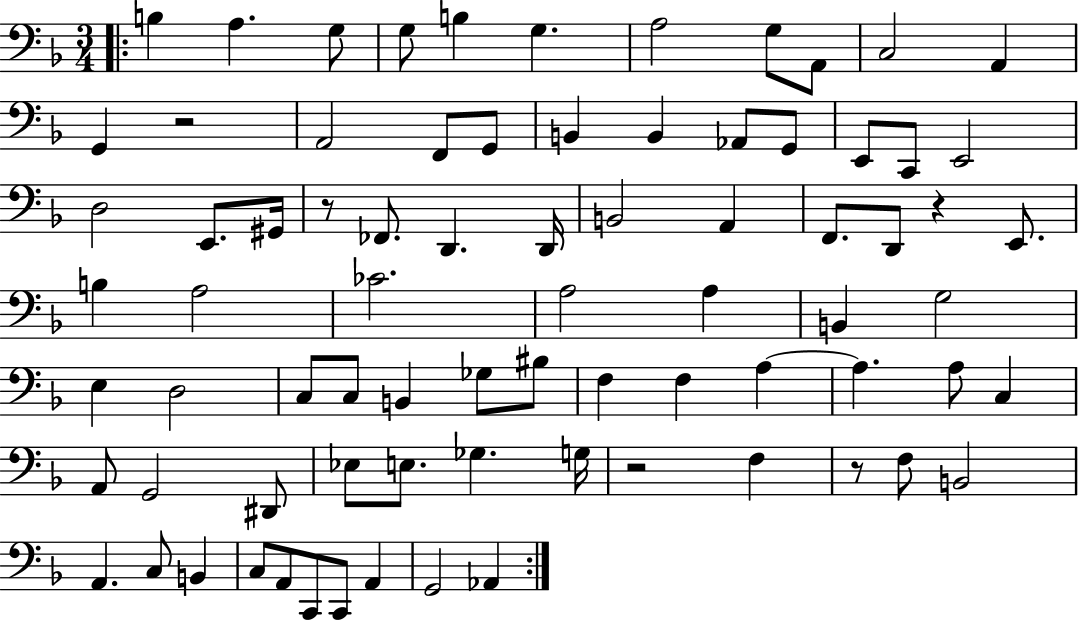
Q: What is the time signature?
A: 3/4